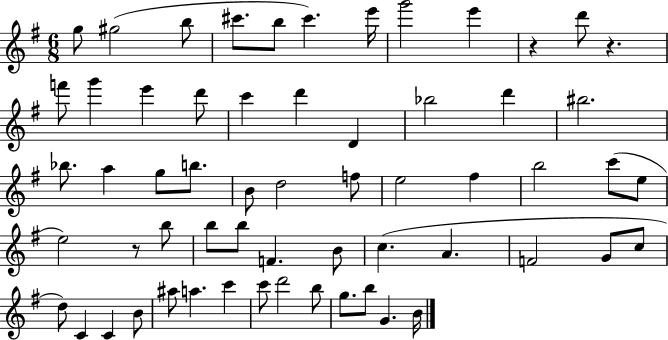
G5/e G#5/h B5/e C#6/e. B5/e C#6/q. E6/s G6/h E6/q R/q D6/e R/q. F6/e G6/q E6/q D6/e C6/q D6/q D4/q Bb5/h D6/q B#5/h. Bb5/e. A5/q G5/e B5/e. B4/e D5/h F5/e E5/h F#5/q B5/h C6/e E5/e E5/h R/e B5/e B5/e B5/e F4/q. B4/e C5/q. A4/q. F4/h G4/e C5/e D5/e C4/q C4/q B4/e A#5/e A5/q. C6/q C6/e D6/h B5/e G5/e. B5/e G4/q. B4/s